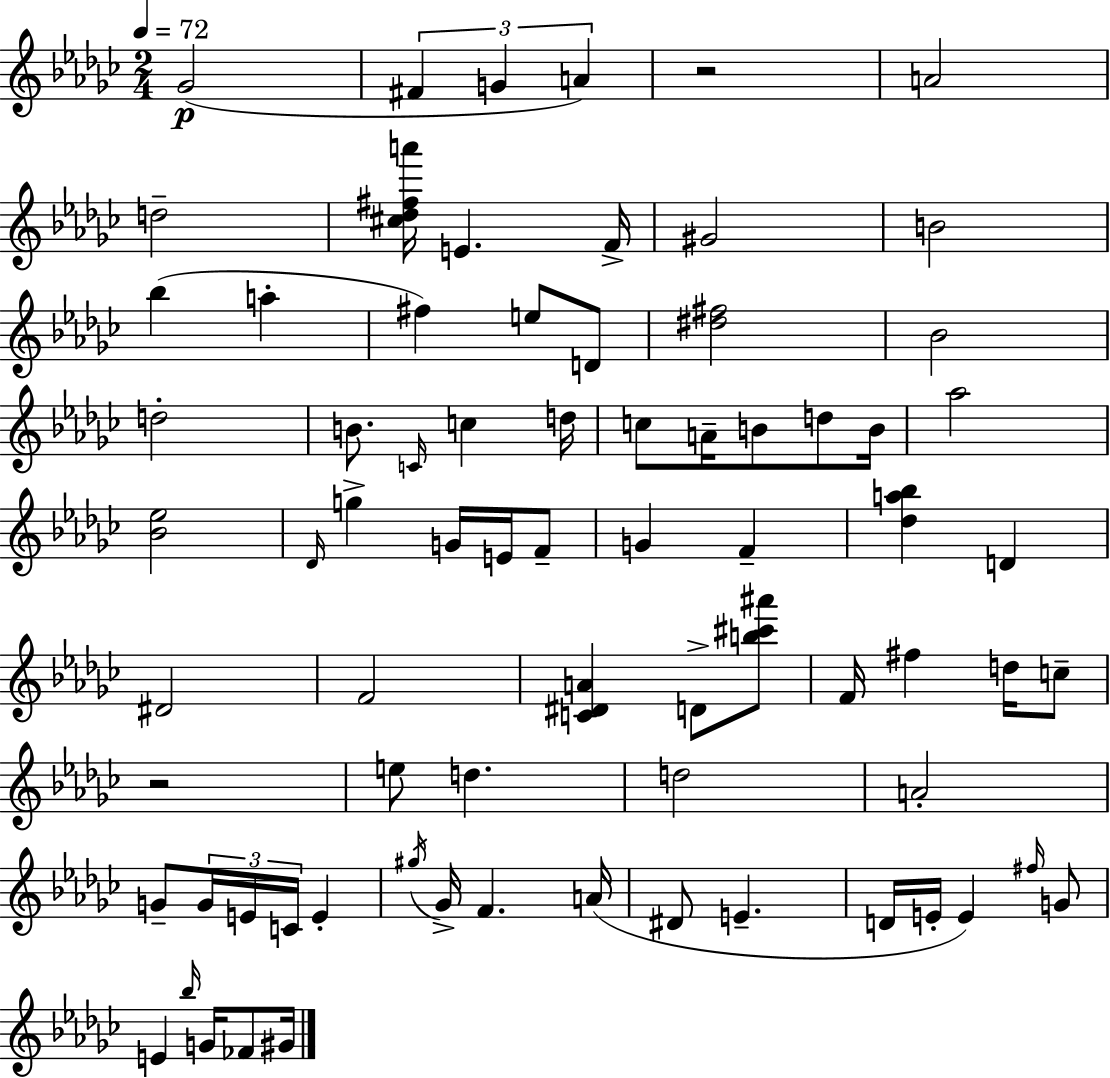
X:1
T:
M:2/4
L:1/8
Q:1/4=72
K:Ebm
(!p!G4 | (3^F2 =G2 =A2) | z4 | =A4 |
!tenuto!=d4 | [^cd^f=a']/2 =E3 !accent!=F/2 | ^G4 | =B4 |
(b2 .=a2 | ^f2) =e =D | [^d^f]4 | B4 |
.=d4 | =B3/2 {=C/2} =c2 =d/2 | =c !tenuto!=A/2 =B =d =B/2 | a4 |
[Be]4 | {D/2} !accent!=g2 =G/2 =E/2 !tenuto!F | =G2 !tenuto!F2 | [d=ab]2 =D2 |
^D4 | F4 | [=C^D=A]2 !accent!=D [=b^c'^a'] | F/2 ^f2 =d/2 !tenuto!=c |
z4 | =e =d3 | =d4 | .=A4 |
!tenuto!=G (3=G/2 =E/2 =C/2 .=E2 | {/^g/2} !accent!_G/2 F3 (=A/2 | ^D !tenuto!=E3 | =D/2 .=E/2 =E2) {^f/2} =G |
=E2 {b/2} =G/2 _F ^G/2 |]